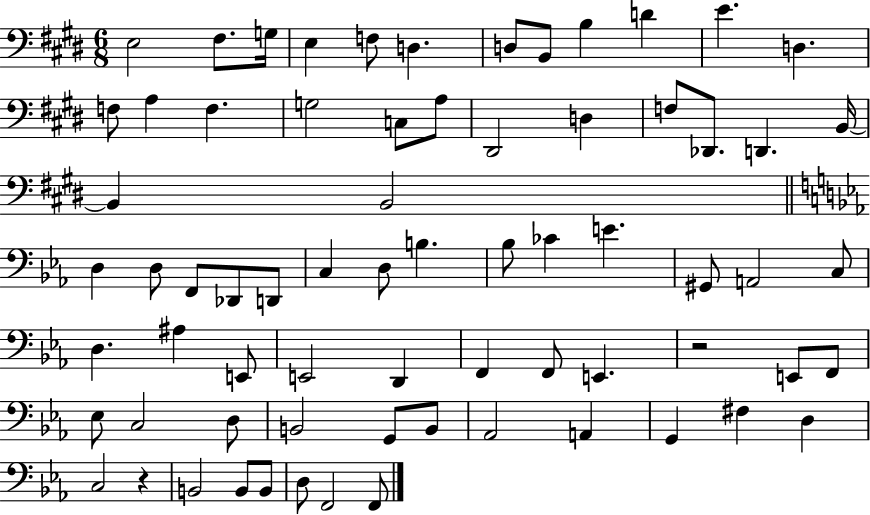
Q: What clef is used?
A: bass